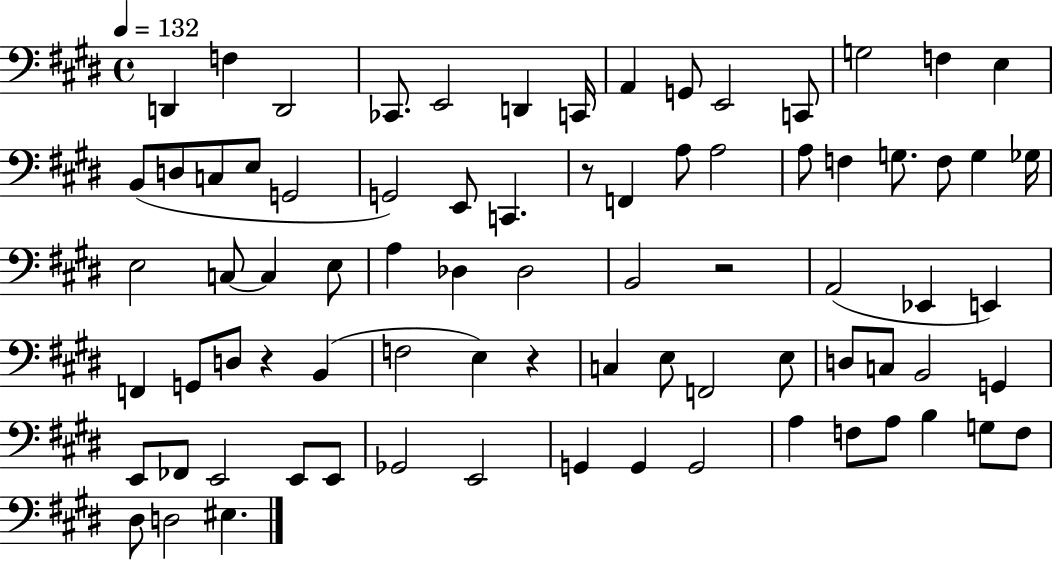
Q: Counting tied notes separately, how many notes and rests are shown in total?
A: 79